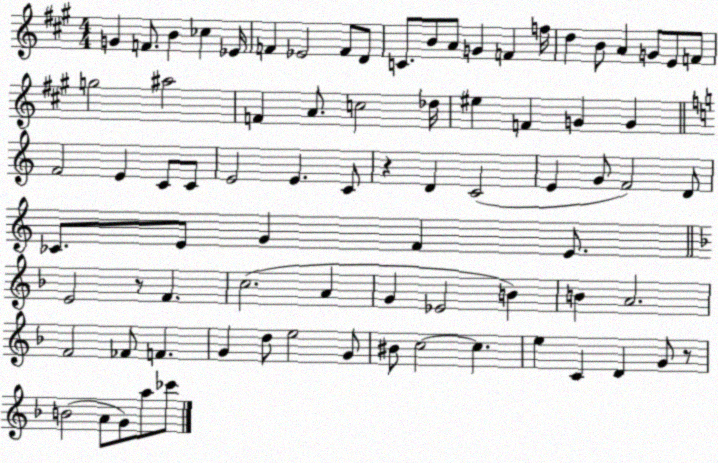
X:1
T:
M:4/4
L:1/8
K:A
=G2 =F3/2 B2 _c2 _E/2 | =F2 _E4 =F D | =C3/2 B A =G2 =F2 =f/2 | d2 B A2 =G E =F |
=g4 ^a4 | =F2 A3/2 =c4 _d/2 | ^e2 =F2 =G2 =G2 ||
K:C
F4 E2 C C | E4 E3 C | z2 D2 (C4 | E2 G F4) D |
_C3/2 E G2 F2 E3/2 ||
K:Dm
E4 z F3 | (c6 A2 | G2 _E4 =B2) | =B2 A6 |
F4 _F =F3 | G2 d e4 G | ^B c4- c3 | e2 C2 D2 G z |
(=B4 A G) a _c' |]